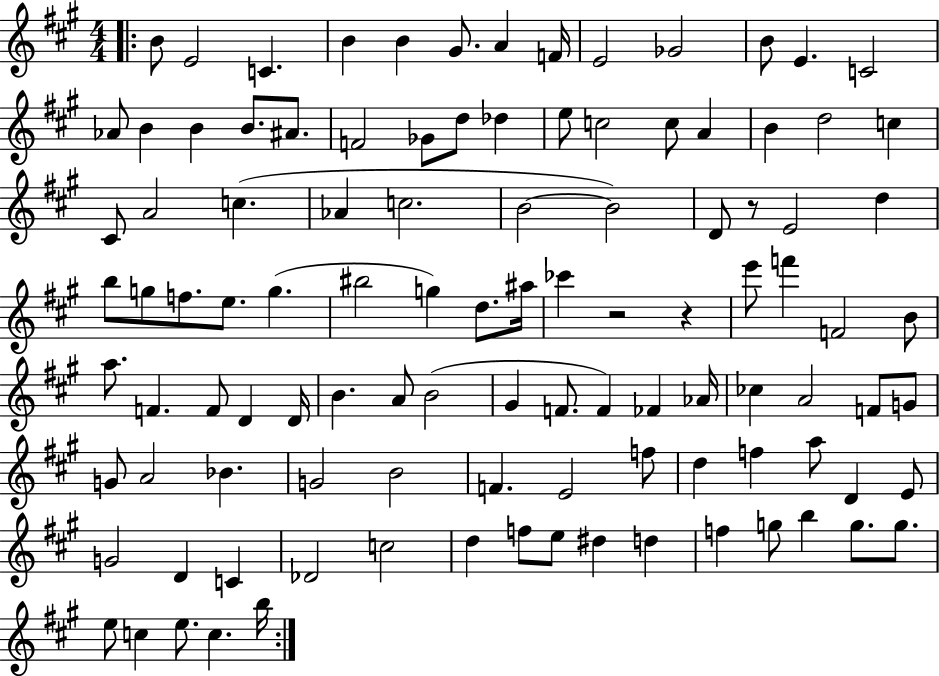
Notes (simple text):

B4/e E4/h C4/q. B4/q B4/q G#4/e. A4/q F4/s E4/h Gb4/h B4/e E4/q. C4/h Ab4/e B4/q B4/q B4/e. A#4/e. F4/h Gb4/e D5/e Db5/q E5/e C5/h C5/e A4/q B4/q D5/h C5/q C#4/e A4/h C5/q. Ab4/q C5/h. B4/h B4/h D4/e R/e E4/h D5/q B5/e G5/e F5/e. E5/e. G5/q. B#5/h G5/q D5/e. A#5/s Cb6/q R/h R/q E6/e F6/q F4/h B4/e A5/e. F4/q. F4/e D4/q D4/s B4/q. A4/e B4/h G#4/q F4/e. F4/q Fb4/q Ab4/s Cb5/q A4/h F4/e G4/e G4/e A4/h Bb4/q. G4/h B4/h F4/q. E4/h F5/e D5/q F5/q A5/e D4/q E4/e G4/h D4/q C4/q Db4/h C5/h D5/q F5/e E5/e D#5/q D5/q F5/q G5/e B5/q G5/e. G5/e. E5/e C5/q E5/e. C5/q. B5/s